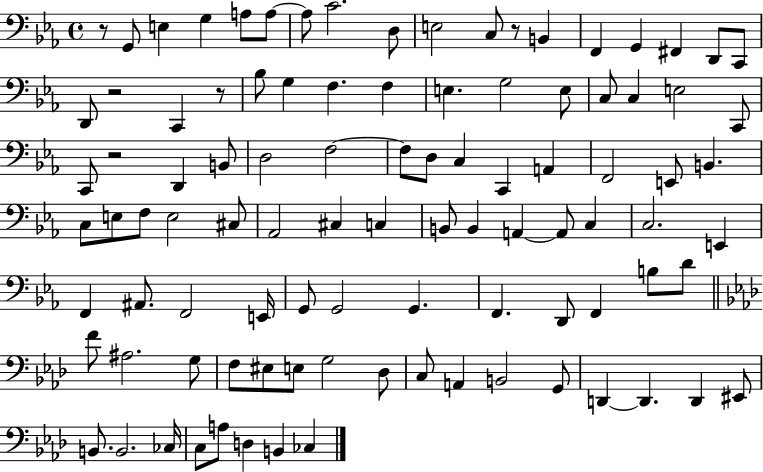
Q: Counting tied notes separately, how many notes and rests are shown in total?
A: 98